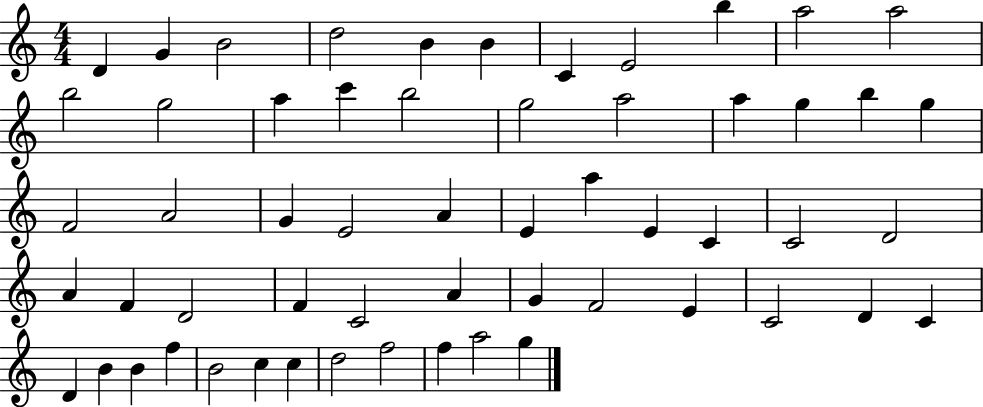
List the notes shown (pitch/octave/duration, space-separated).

D4/q G4/q B4/h D5/h B4/q B4/q C4/q E4/h B5/q A5/h A5/h B5/h G5/h A5/q C6/q B5/h G5/h A5/h A5/q G5/q B5/q G5/q F4/h A4/h G4/q E4/h A4/q E4/q A5/q E4/q C4/q C4/h D4/h A4/q F4/q D4/h F4/q C4/h A4/q G4/q F4/h E4/q C4/h D4/q C4/q D4/q B4/q B4/q F5/q B4/h C5/q C5/q D5/h F5/h F5/q A5/h G5/q